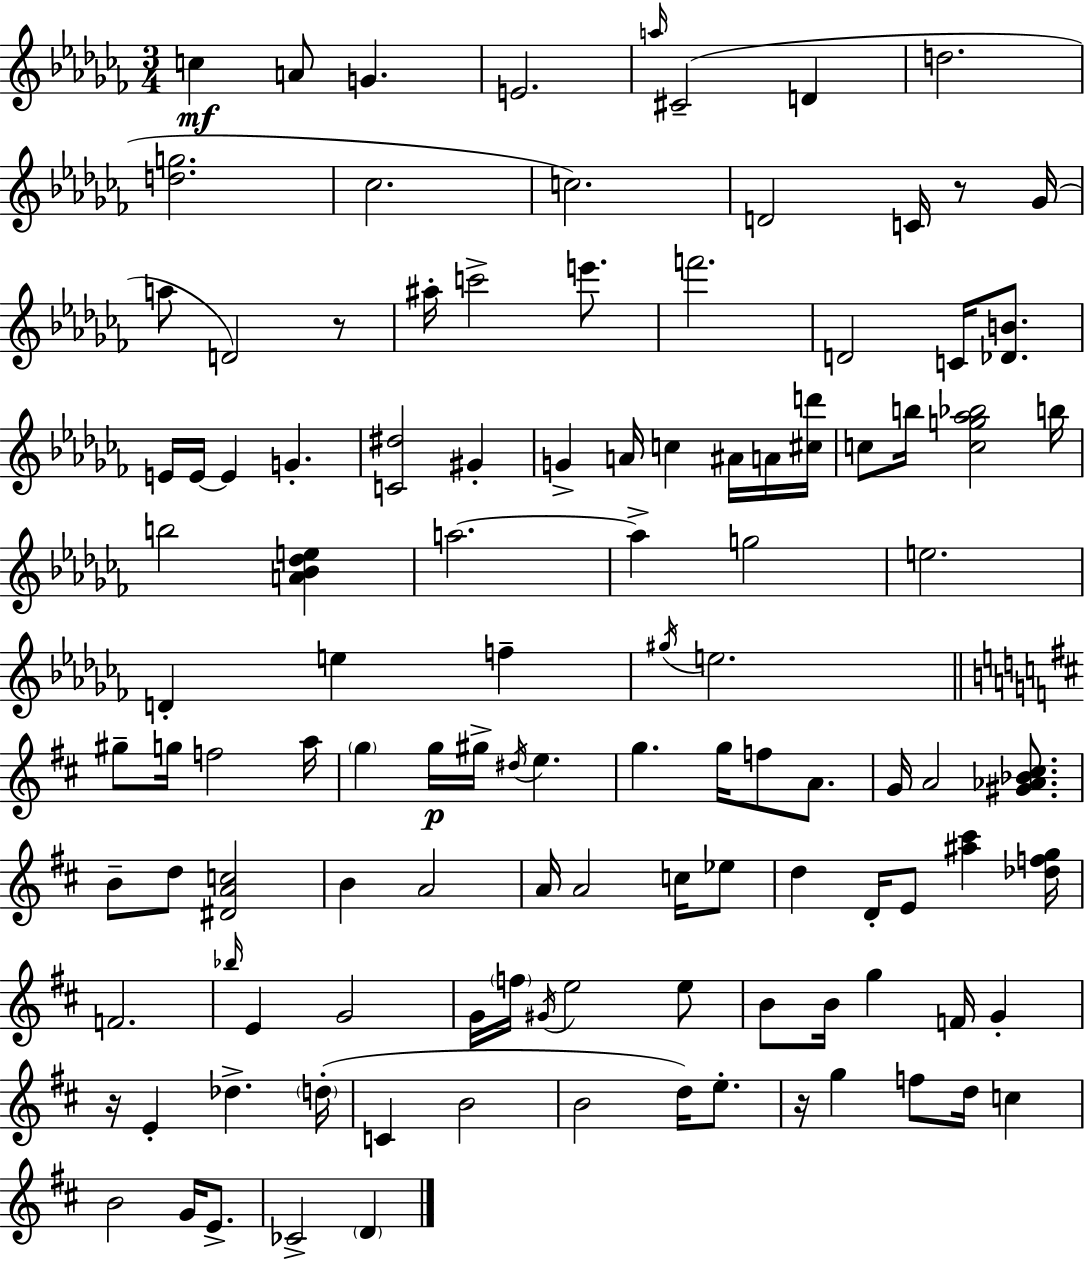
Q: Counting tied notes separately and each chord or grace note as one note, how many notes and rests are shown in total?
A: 115